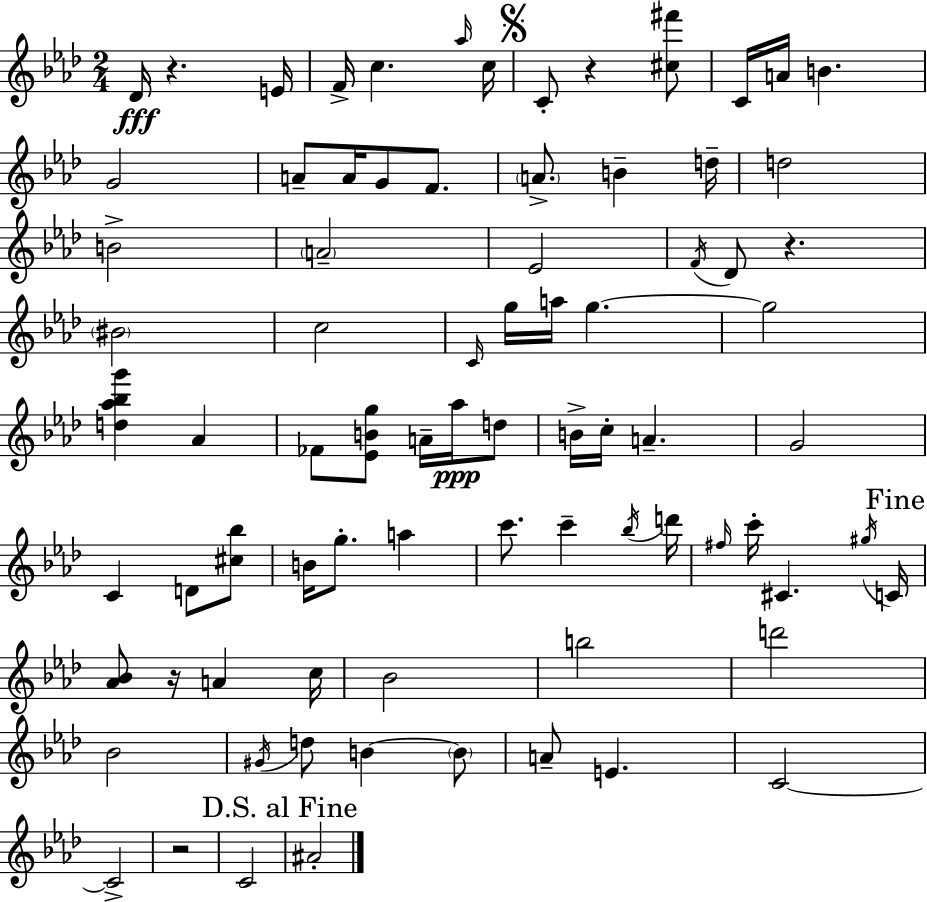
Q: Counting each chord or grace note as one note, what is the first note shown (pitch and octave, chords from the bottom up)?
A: Db4